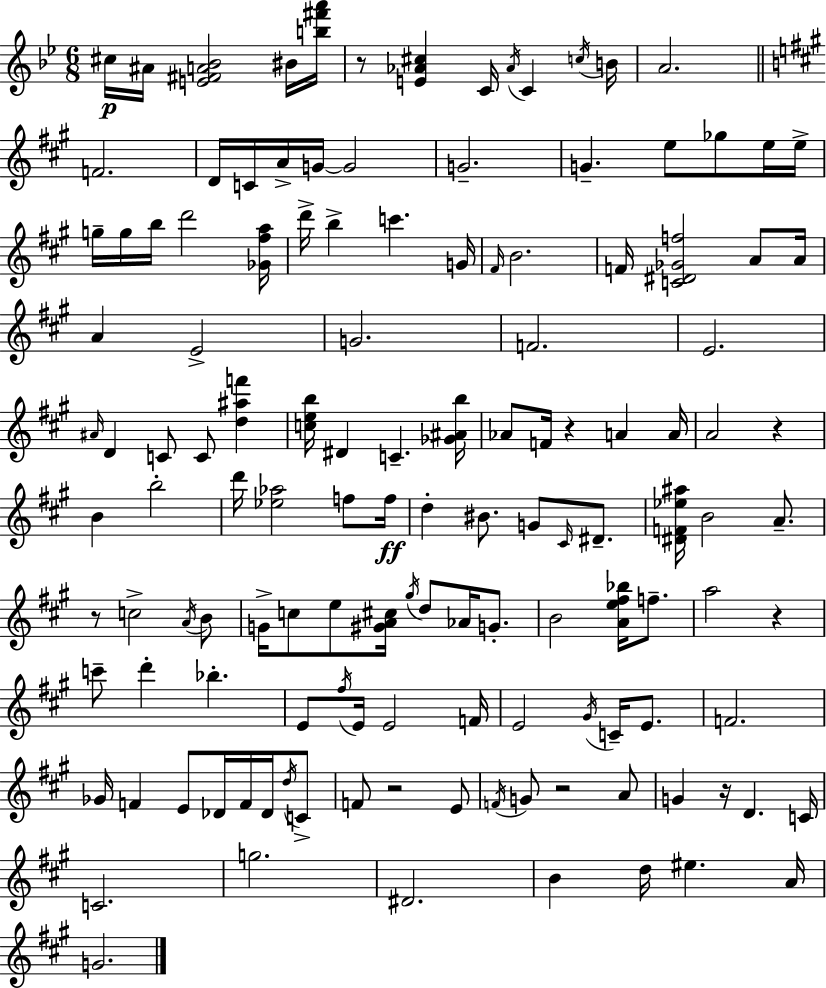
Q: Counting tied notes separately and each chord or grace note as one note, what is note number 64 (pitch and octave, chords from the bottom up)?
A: F5